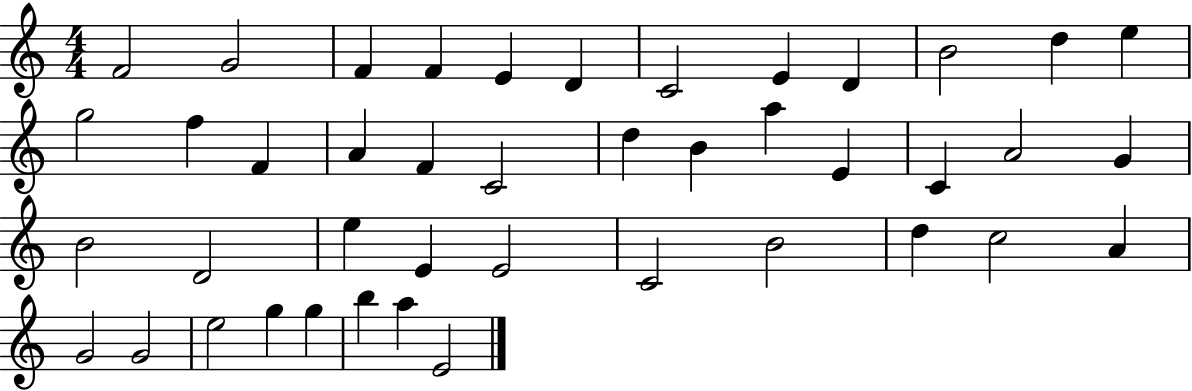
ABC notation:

X:1
T:
M:4/4
L:1/8
K:C
F4 G4 | F2 F2 E2 D2 | C4 E2 D2 | B4 d2 e2 |
g4 f2 F2 | A2 F2 C4 | d2 B2 a2 E2 | C2 A4 G2 |
B4 D4 | e2 E2 E4 | C4 B4 | d2 c4 A2 |
G4 G4 | e4 g2 g2 | b2 a2 E4 |]